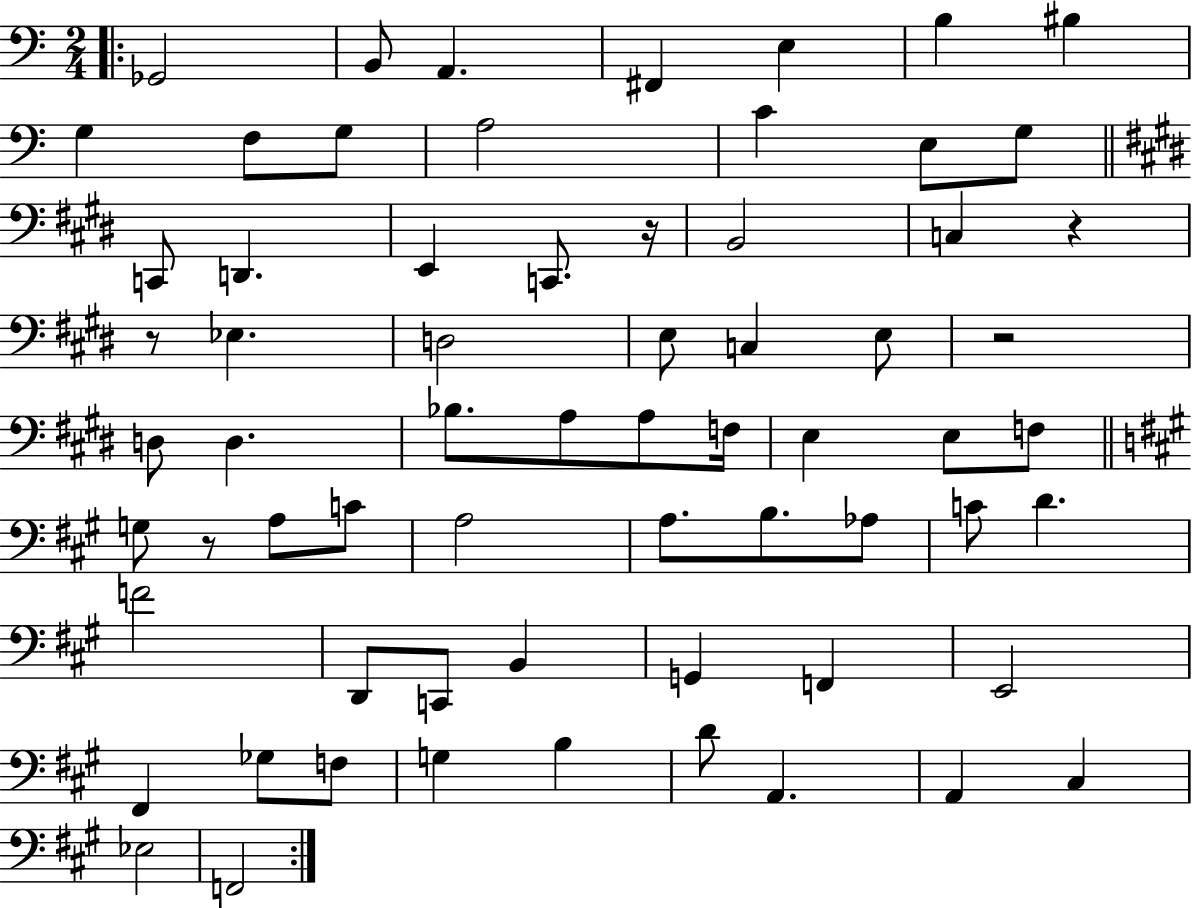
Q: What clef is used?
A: bass